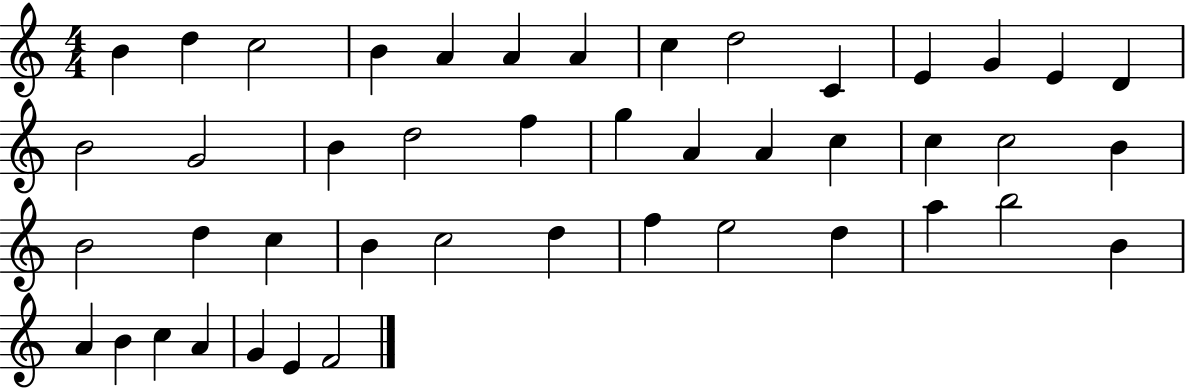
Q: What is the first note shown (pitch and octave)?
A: B4